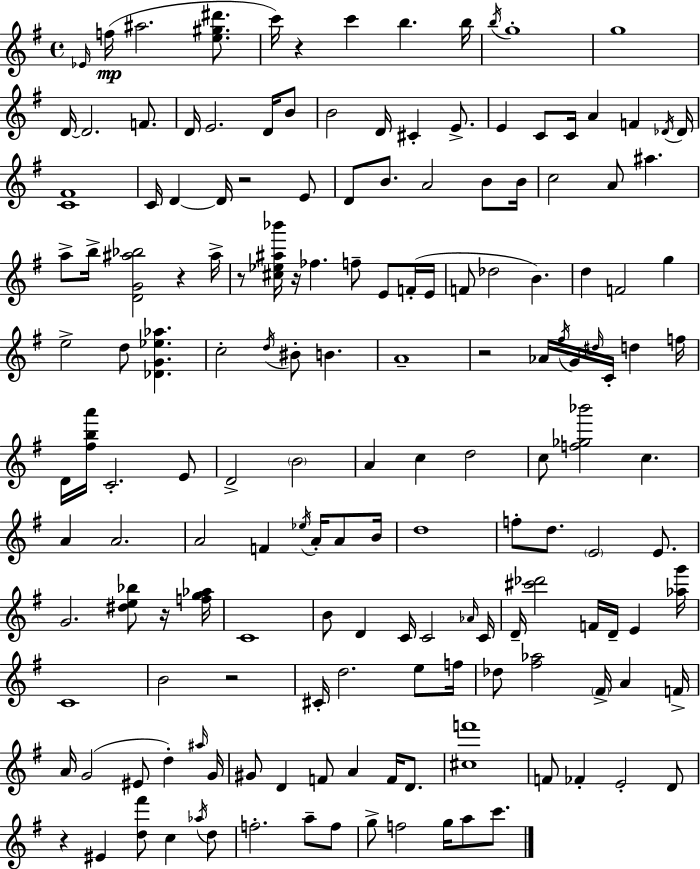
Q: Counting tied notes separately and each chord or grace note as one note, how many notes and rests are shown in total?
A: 164